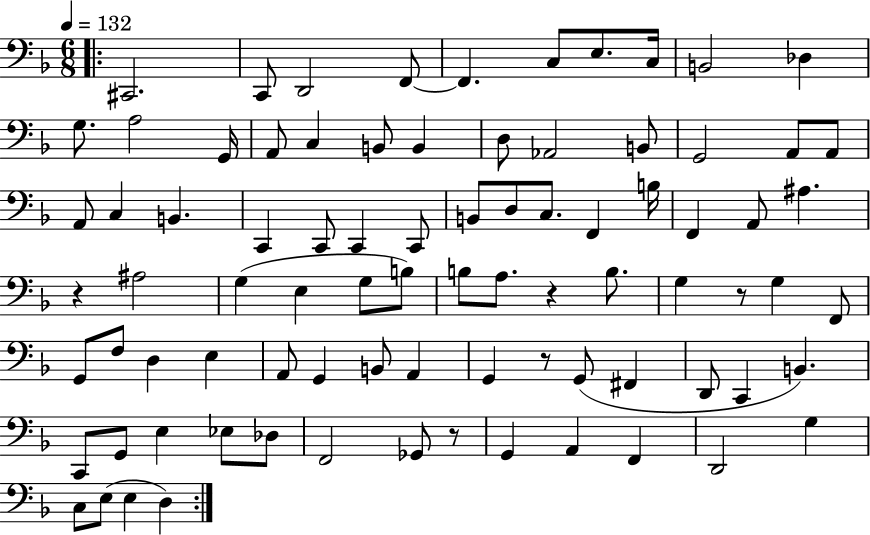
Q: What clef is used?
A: bass